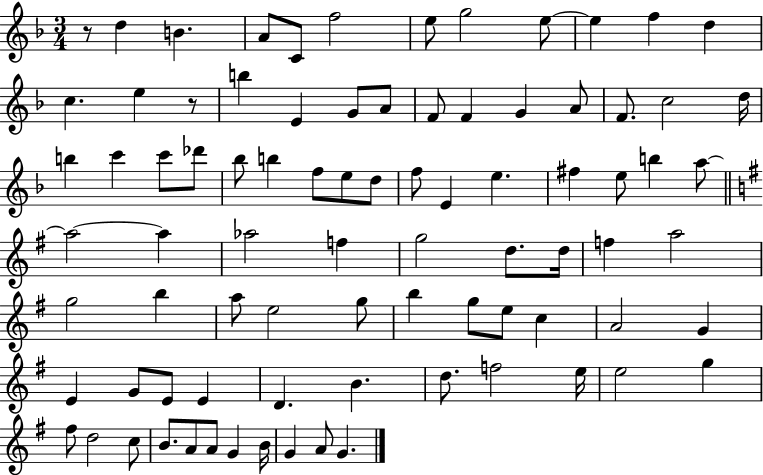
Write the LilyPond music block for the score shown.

{
  \clef treble
  \numericTimeSignature
  \time 3/4
  \key f \major
  r8 d''4 b'4. | a'8 c'8 f''2 | e''8 g''2 e''8~ | e''4 f''4 d''4 | \break c''4. e''4 r8 | b''4 e'4 g'8 a'8 | f'8 f'4 g'4 a'8 | f'8. c''2 d''16 | \break b''4 c'''4 c'''8 des'''8 | bes''8 b''4 f''8 e''8 d''8 | f''8 e'4 e''4. | fis''4 e''8 b''4 a''8~ | \break \bar "||" \break \key e \minor a''2~ a''4 | aes''2 f''4 | g''2 d''8. d''16 | f''4 a''2 | \break g''2 b''4 | a''8 e''2 g''8 | b''4 g''8 e''8 c''4 | a'2 g'4 | \break e'4 g'8 e'8 e'4 | d'4. b'4. | d''8. f''2 e''16 | e''2 g''4 | \break fis''8 d''2 c''8 | b'8. a'8 a'8 g'4 b'16 | g'4 a'8 g'4. | \bar "|."
}